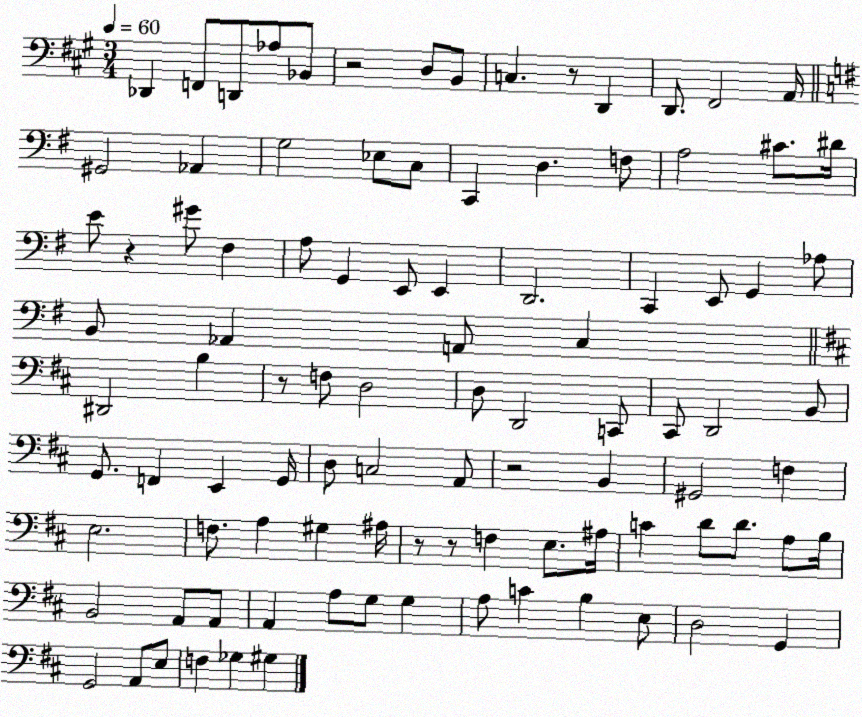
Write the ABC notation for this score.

X:1
T:
M:3/4
L:1/8
Q:1/4=60
K:A clef=bass
_D,,2 =F,, =D,, _A, _B,, | z4 D, B,, | =C,3 z D,,2 | D,,3/2 F,,4 A,,/2 ||
K:Em clef=bass
^G,,4 _A,,2 | G,4 _E, C, | C,,2 D,3 =F, | A,4 ^C3/2 ^D/2 |
E z2 ^G F,2 | A, G,,2 E,, E,,2 | D,,6 | C,,2 E,, G,,2 _A, |
B,, _A,,2 =A,, C,2 ||
K:D clef=bass
^D,,4 B,2 | z =F, D,4 | D, D,,4 =C,, | C,, D,,4 B,, |
G,,3/2 =F,,2 E,,2 G,,/2 | D, =C,4 A,, | z4 B,,2 | ^G,,4 =F,2 |
E,6 | =F,3/2 A,2 ^G,2 ^A,/2 | z z =F,2 E,3/2 ^A,/2 | =C2 D D3/2 A, B,/2 |
B,,4 A,, A,, | A,,2 A, G, G,2 | A, =C2 B,2 E, | D,4 G,,2 |
G,,4 A,, E, | =F,2 _G,2 ^G,2 |]